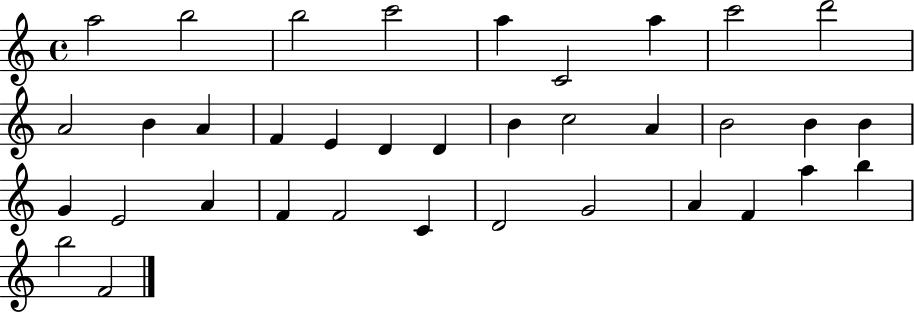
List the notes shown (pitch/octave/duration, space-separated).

A5/h B5/h B5/h C6/h A5/q C4/h A5/q C6/h D6/h A4/h B4/q A4/q F4/q E4/q D4/q D4/q B4/q C5/h A4/q B4/h B4/q B4/q G4/q E4/h A4/q F4/q F4/h C4/q D4/h G4/h A4/q F4/q A5/q B5/q B5/h F4/h